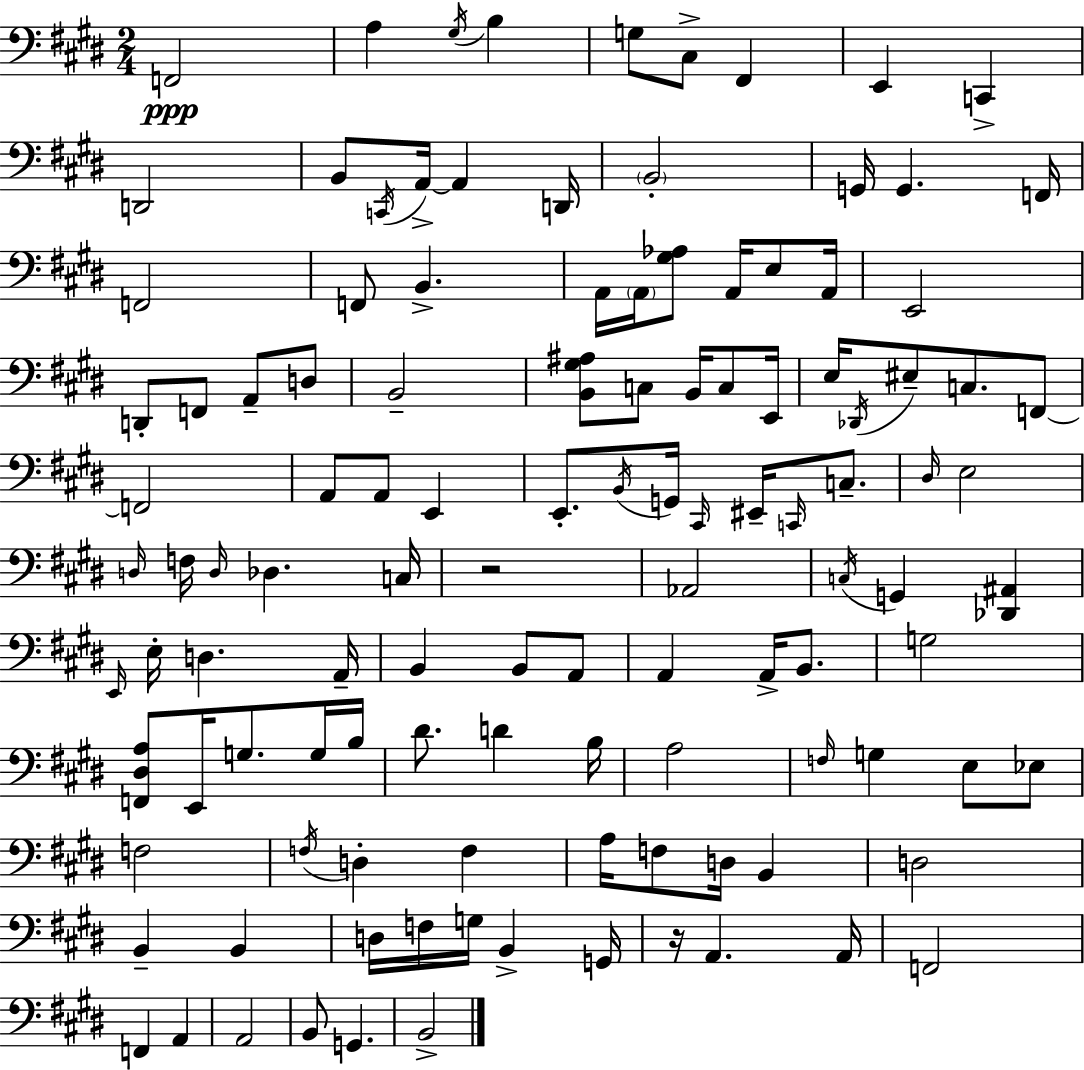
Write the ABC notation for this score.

X:1
T:
M:2/4
L:1/8
K:E clef=bass
!ppp!=F,,4 | A,2 {/G,/2} B,2 | =G, !accent!C, F,,2 | E,,2 !accent!=C,,2 |
=D,,4 | B,, {/=C,,/2} !accent!A,,/2- A,,2 =D,,/2 | .B,,4 | =G,,/2 =G,,3 =F,,/2 |
=F,,4 | =F,, !accent!B,,3 | A,,/2 A,,/2 [G,_A,] =A,,/2 E, =A,,/2 | E,,4 |
.=D,, =F,, !tenuto!A,, =D, | !tenuto!B,,4 | [B,,G,^A,] =C, B,,/2 =C, E,,/2 | E,/2 {/_D,,/2} !tenuto!^E, =C,3/2 =F,,- |
=F,,4 | A,, A,, E,,2 | .E,,3/2 {/B,,/2} =G,,/2 {C,,/2} !tenuto!^E,,/2 {=C,,/2} !tenuto!=C,3/2 | {D,/2} E,4 |
{=D,/2} =F,/2 {=D,/2} _D,3 =C,/2 | z4 | _A,,4 | {/=C,/2} =G,,2 [_D,,^A,,]2 |
{E,,/2} .E,/2 =D,3 !tenuto!A,,/2 | B,,2 B,, A,, | A,,2 !accent!A,,/2 B,,3/2 | =G,4 |
[=F,,D,A,] E,,/2 =G,3/2 =G,/2 B,/2 | D3/2 =D2 B,/2 | A,4 | {=F,/2} =G,2 E, _E, |
=F,4 | {/=F,/2} .=D,2 =F,2 | A,/2 =F, =D,/2 B,,2 | =D,4 |
!tenuto!B,,2 B,,2 | =D,/2 =F,/2 =G,/2 !accent!B,,2 =G,,/2 | z/2 A,,3 A,,/2 | =F,,4 |
=F,,2 A,,2 | A,,4 | B,, =G,,3 | !accent!B,,4 |]